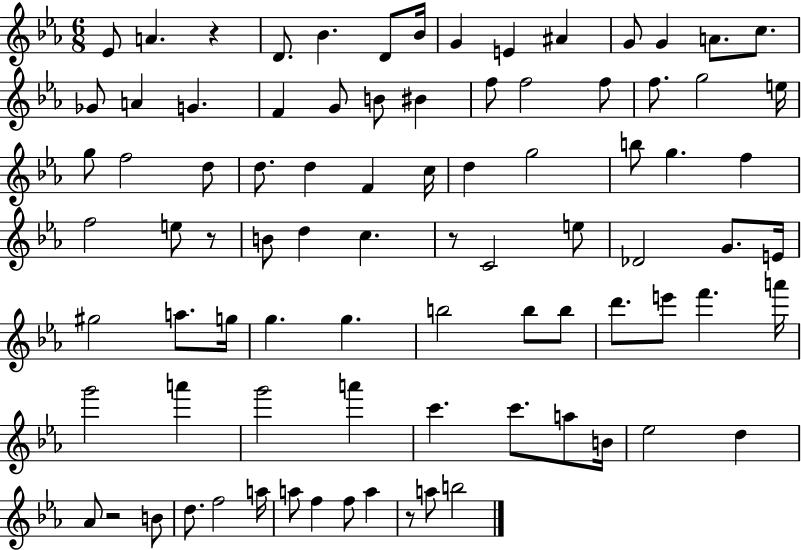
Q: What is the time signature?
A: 6/8